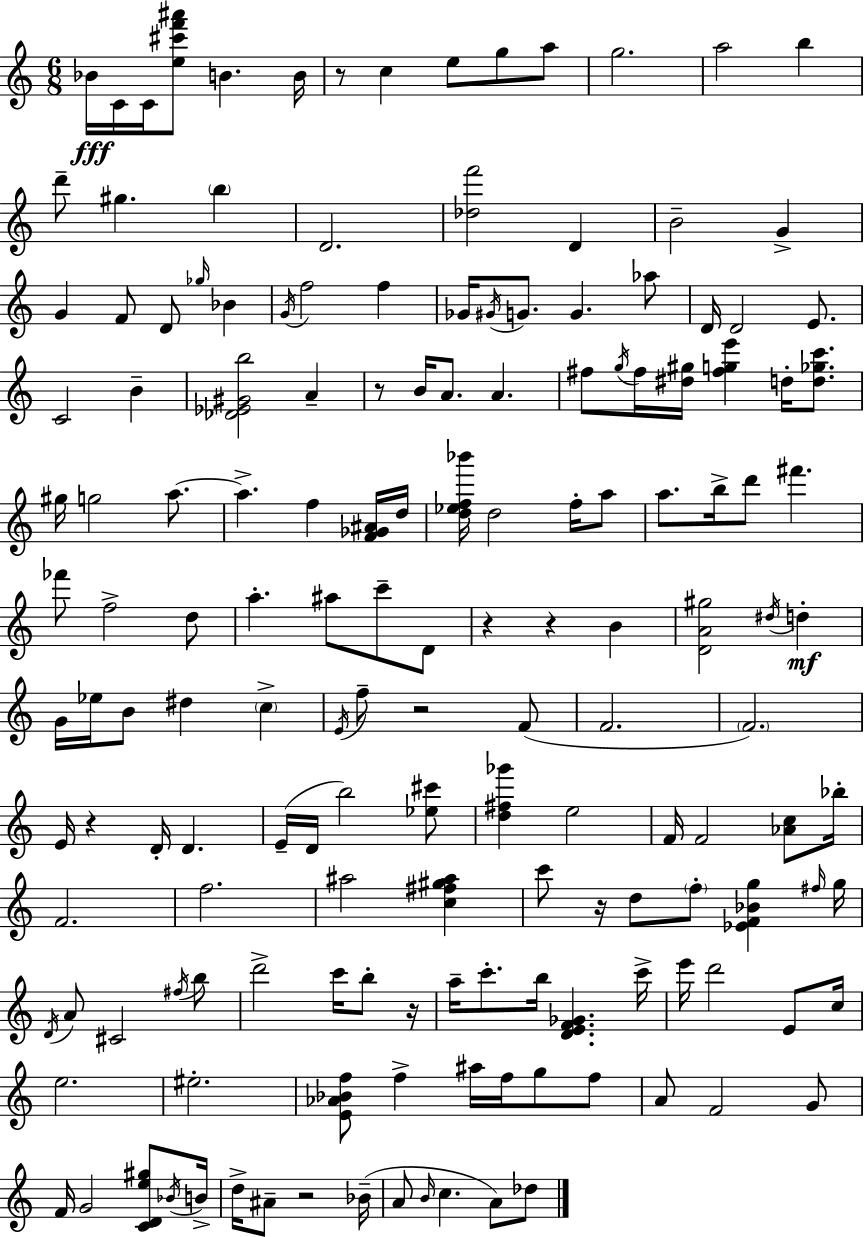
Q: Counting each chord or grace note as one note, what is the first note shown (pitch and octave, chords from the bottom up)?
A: Bb4